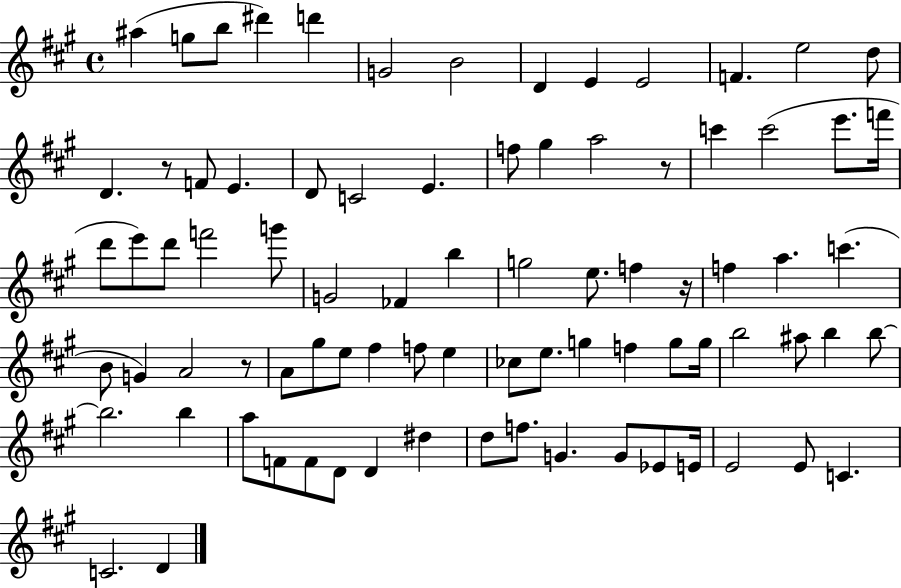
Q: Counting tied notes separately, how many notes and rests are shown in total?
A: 82